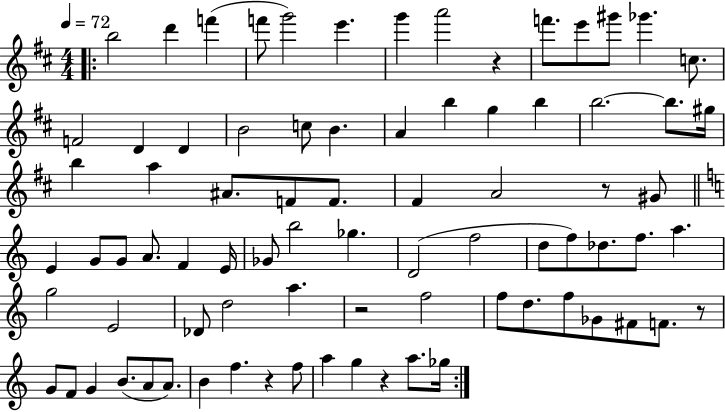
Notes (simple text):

B5/h D6/q F6/q F6/e G6/h E6/q. G6/q A6/h R/q F6/e. E6/e G#6/e Gb6/q. C5/e. F4/h D4/q D4/q B4/h C5/e B4/q. A4/q B5/q G5/q B5/q B5/h. B5/e. G#5/s B5/q A5/q A#4/e. F4/e F4/e. F#4/q A4/h R/e G#4/e E4/q G4/e G4/e A4/e. F4/q E4/s Gb4/e B5/h Gb5/q. D4/h F5/h D5/e F5/e Db5/e. F5/e. A5/q. G5/h E4/h Db4/e D5/h A5/q. R/h F5/h F5/e D5/e. F5/e Gb4/e F#4/e F4/e. R/e G4/e F4/e G4/q B4/e. A4/e A4/e. B4/q F5/q. R/q F5/e A5/q G5/q R/q A5/e. Gb5/s